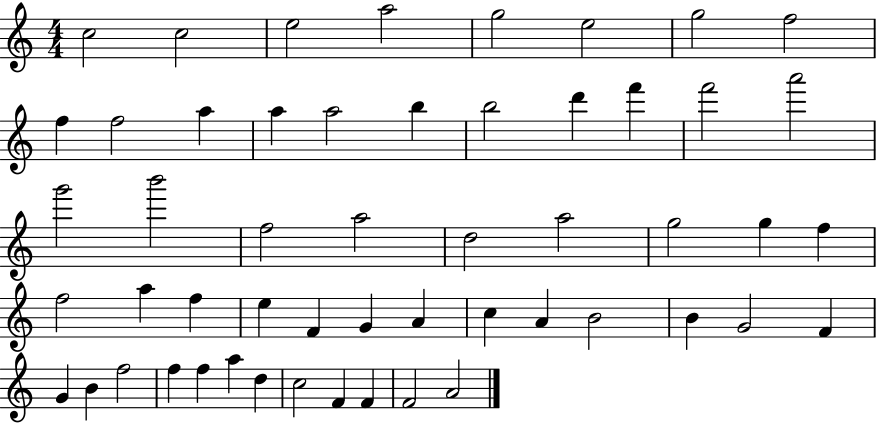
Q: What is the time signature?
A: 4/4